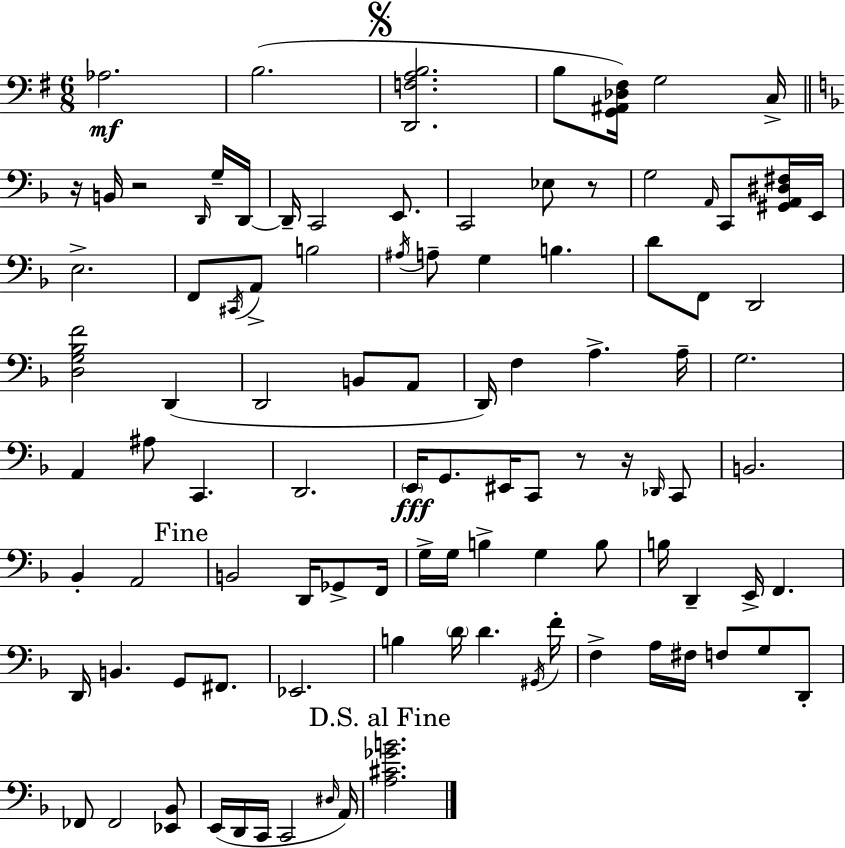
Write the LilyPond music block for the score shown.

{
  \clef bass
  \numericTimeSignature
  \time 6/8
  \key g \major
  aes2.\mf | b2.( | \mark \markup { \musicglyph "scripts.segno" } <d, f a b>2. | b8 <g, ais, des fis>16) g2 c16-> | \break \bar "||" \break \key d \minor r16 b,16 r2 \grace { d,16 } g16-- d,16~ | d,16-- c,2 e,8. | c,2 ees8 r8 | g2 \grace { a,16 } c,8 <gis, a, dis fis>16 e,16 | \break e2.-> | f,8 \acciaccatura { cis,16 } a,8-> b2 | \acciaccatura { ais16 } a8-- g4 b4. | d'8 f,8 d,2 | \break <d g bes f'>2 d,4( | d,2 b,8 a,8 | d,16) f4 a4.-> a16-- | g2. | \break a,4 ais8 c,4. | d,2. | \parenthesize e,16\fff g,8. eis,16 c,8 r8 r16 \grace { des,16 } c,8 | b,2. | \break bes,4-. a,2 | \once \override Score.RehearsalMark.break-visibility = #begin-of-line-invisible \once \override Score.RehearsalMark.self-alignment-X = #RIGHT \mark "Fine" b,2 d,16 ges,8-> f,16 | g16-> g16 b4-> g4 b8 | b16 d,4-- e,16-> f,4. | \break d,16 b,4. g,8 fis,8. | ees,2. | b4 \parenthesize d'16 d'4. \acciaccatura { gis,16 } f'16-. | f4-> a16 fis16 f8 g8 d,8-. | \break fes,8 fes,2 <ees, bes,>8 | e,16( d,16 c,16 c,2 \grace { dis16 } a,16) | <a cis' ges' b'>2. | \once \override Score.RehearsalMark.break-visibility = #begin-of-line-invisible \once \override Score.RehearsalMark.self-alignment-X = #RIGHT \mark "D.S. al Fine" \bar "|."
}